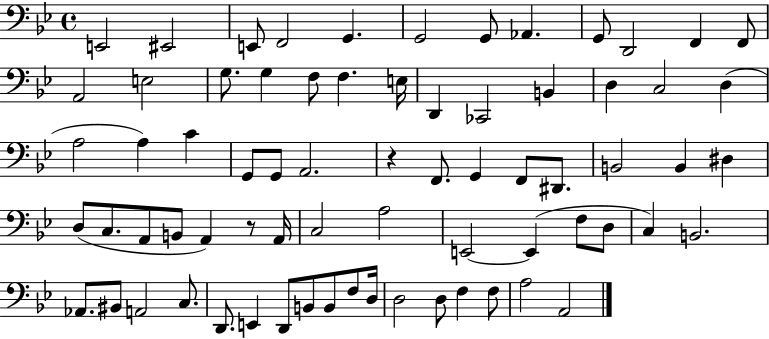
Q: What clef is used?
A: bass